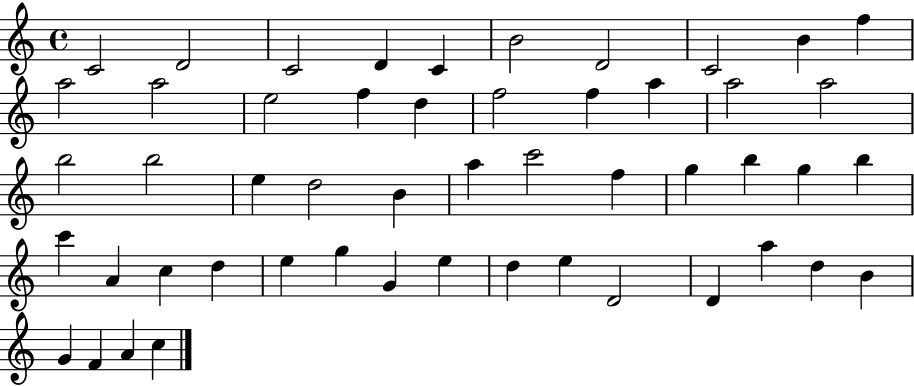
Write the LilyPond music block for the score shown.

{
  \clef treble
  \time 4/4
  \defaultTimeSignature
  \key c \major
  c'2 d'2 | c'2 d'4 c'4 | b'2 d'2 | c'2 b'4 f''4 | \break a''2 a''2 | e''2 f''4 d''4 | f''2 f''4 a''4 | a''2 a''2 | \break b''2 b''2 | e''4 d''2 b'4 | a''4 c'''2 f''4 | g''4 b''4 g''4 b''4 | \break c'''4 a'4 c''4 d''4 | e''4 g''4 g'4 e''4 | d''4 e''4 d'2 | d'4 a''4 d''4 b'4 | \break g'4 f'4 a'4 c''4 | \bar "|."
}